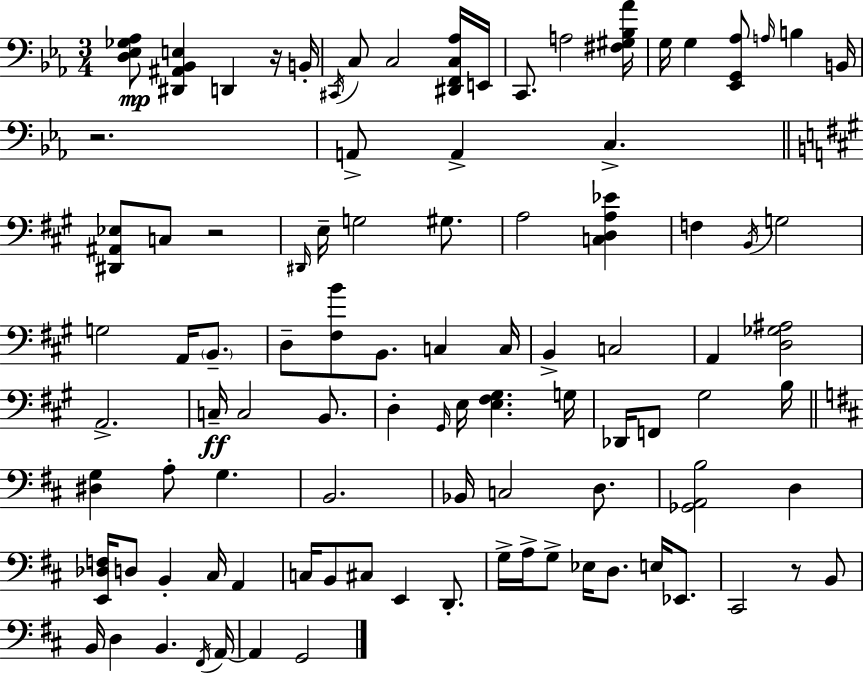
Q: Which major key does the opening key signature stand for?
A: Eb major